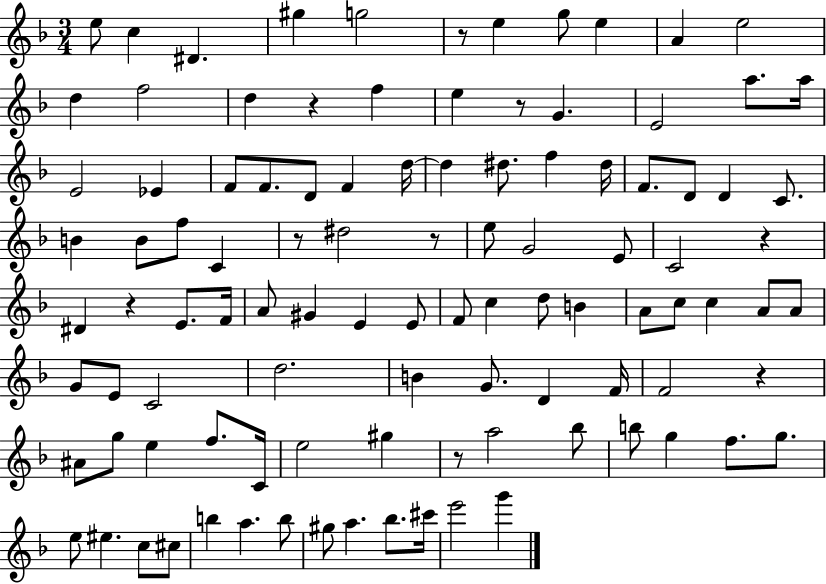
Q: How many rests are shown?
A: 9